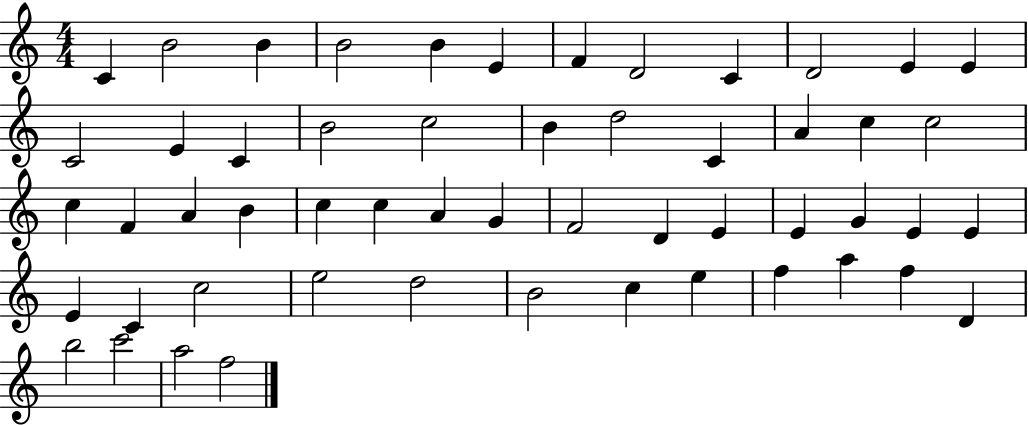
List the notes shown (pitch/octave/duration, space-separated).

C4/q B4/h B4/q B4/h B4/q E4/q F4/q D4/h C4/q D4/h E4/q E4/q C4/h E4/q C4/q B4/h C5/h B4/q D5/h C4/q A4/q C5/q C5/h C5/q F4/q A4/q B4/q C5/q C5/q A4/q G4/q F4/h D4/q E4/q E4/q G4/q E4/q E4/q E4/q C4/q C5/h E5/h D5/h B4/h C5/q E5/q F5/q A5/q F5/q D4/q B5/h C6/h A5/h F5/h